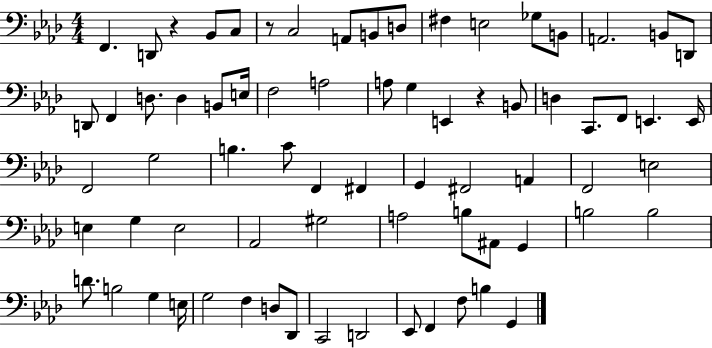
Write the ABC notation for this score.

X:1
T:
M:4/4
L:1/8
K:Ab clef=bass
F,,3 =D,, z2 B,, C, | z C,4 =A,, =B,, =D, | ^F,2 =E,4 _G, =B,, | =A,,6 =B,, =D,, |
=D,, F,,2 =D,3/2 =D,2 =B,, =E,/2 | F,4 =A,4 | =A, G,2 =E,,2 z2 =B,, | =D,2 C,,3/2 F,, =E,,3 =E,,/2 |
F,,4 G,4 | =B,3 C F,,2 ^F,,2 | G,,2 ^F,,4 =A,,2 | F,,4 =E,4 |
=E,2 G,2 =E,4 | A,,4 ^G,4 | =A,4 =B, ^A,, G,,2 | =B,4 =B,4 |
=D3/2 =B,4 G,2 =E,/2 | G,4 F,2 =D, _D,, | C,,4 =D,,4 | E,, F,,2 F, =B,2 G,,2 |]